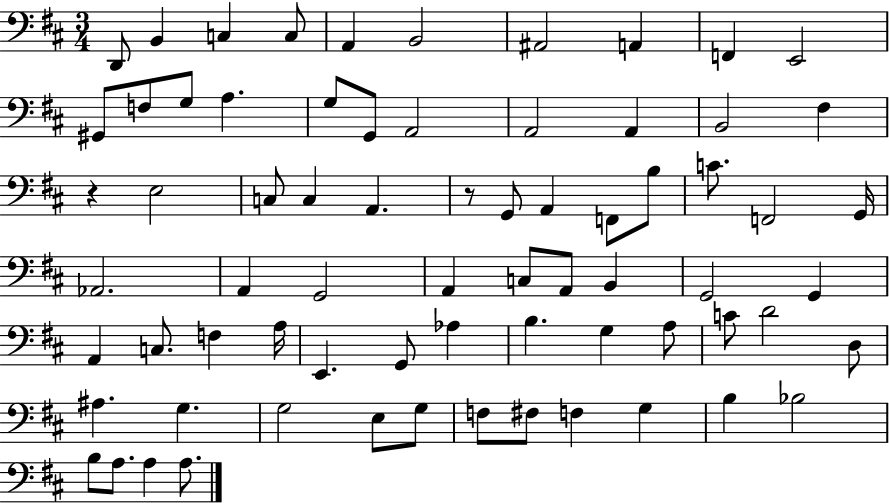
X:1
T:
M:3/4
L:1/8
K:D clef=bass
D,, B,,2 =C,2 =C, | A,,2 B,,4 | ^A,,4 =A,,2 | =F,,2 E,,4 |
^G,, =F, =G, A,3 | G, G,, A,,4 | A,,4 A,,2 | B,,4 F,2 |
z2 E,4 | =C, =C,2 A,,3 | z G,, A,,2 =F,, B, | =C3/2 =F,,4 G,,/2 |
_A,,6 | A,,2 G,,4 | A,,2 =C, A,, B,,2 | G,,4 G,,2 |
A,,2 =C,3/2 =F,2 A,/2 | E,,3 G,, _A,2 | B,3 G,2 A, | =C D4 D, |
^A,3 G,3 | G,4 E, G, | =F, ^F, =F,2 G,2 | B,2 _B,4 |
B, A,3/2 A,2 A,3/2 |]